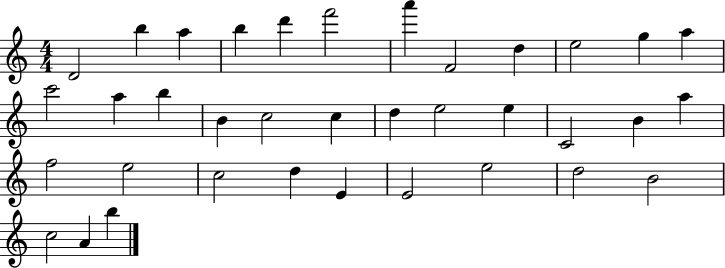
X:1
T:
M:4/4
L:1/8
K:C
D4 b2 a2 | b2 d'2 f'4 | a'2 F4 d2 | e4 g2 a2 |
c'4 a2 b2 | B2 c4 c2 | d2 e4 e2 | C4 B2 a2 |
f4 e4 | c4 d2 E2 | E4 e4 | d4 B4 |
c4 A2 b2 |]